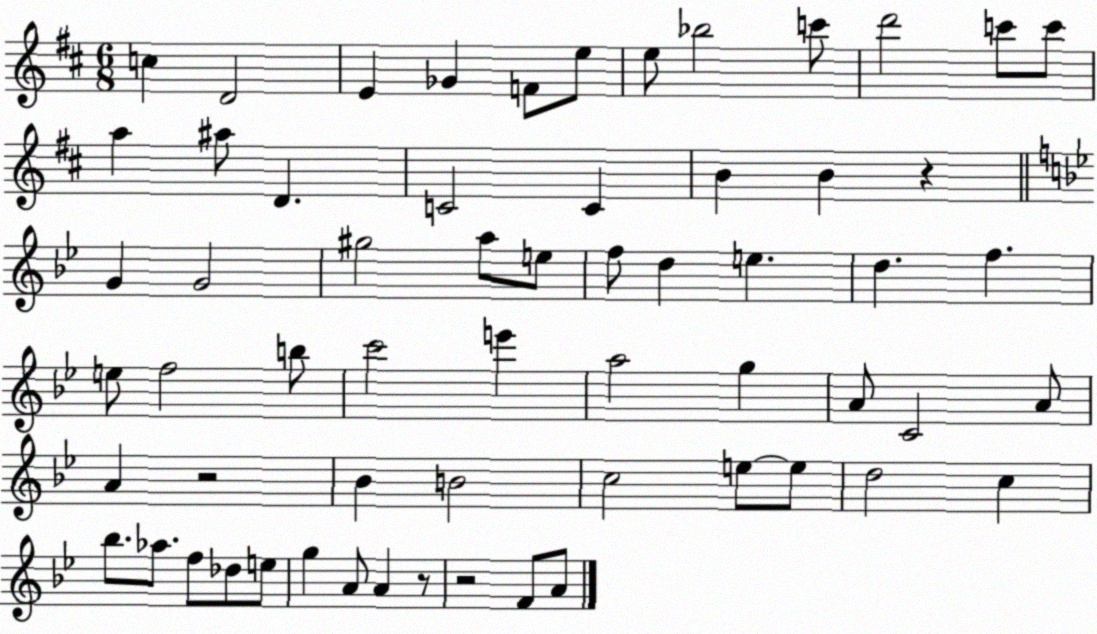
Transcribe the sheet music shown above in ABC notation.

X:1
T:
M:6/8
L:1/8
K:D
=c2 D4 | E2 _G2 =F e | e _b4 =c' | d'4 =c' =c' |
a2 ^a D3 | =C4 =C2 | B2 B2 z2 ||
K:Bb
G2 G4 | ^g4 a =e | f d2 =e3 | d3 f3 |
=e f4 =b | c'4 =e'2 | a4 g2 | A C4 A |
A2 z4 | B2 =B4 | c4 =e- =e | d4 c2 |
b3/2 _a3/2 f _d =e | g2 A A2 z | z4 F A |]